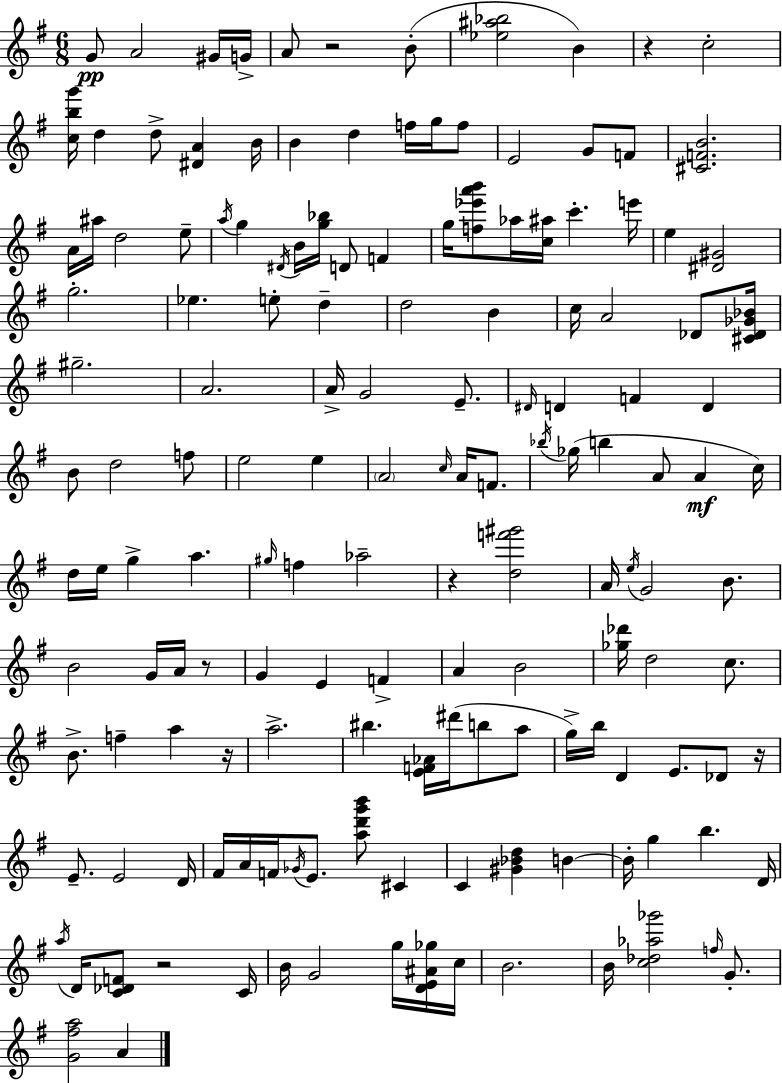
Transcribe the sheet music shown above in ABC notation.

X:1
T:
M:6/8
L:1/8
K:Em
!pp!G A4 ^G/2 !accent!=G/2 | A z4 (.B | [_e^a_b]4 =B2) | z2 .c4 |
[cbg']/2 d2 !accent!d [^DA]2 B/2 | B2 d2 =f/2 g/2 =f | E4 G =F | [^C=FB]6 |
A/2 ^a/2 d4 !tenuto!e | {/a/2} g2 {/^D/2} B/2 [g_b]/2 =D =F2 | g/2 [=f_e'a'b'] _a/2 [c^a]/2 .c'3 =e'/2 | e2 [^D^G]4 |
.g6 | _e3 .=e !tenuto!d2 | d4 B2 | c/2 A4 _D [^C_D_G_B]/2 |
!tenuto!^g6 | A6 | !accent!A/2 G4 !tenuto!E3/2 | {^D/2} =D2 =F2 =D2 |
B d4 =f | e4 e2 | A4 {c/2} A/2 =F3/2 | {/_b/2} (_g/2 =b2 A !mf!A2 c/2) |
d/2 e/2 !accent!g2 a3 | {^g/2} =f2 !tenuto!_a4 | z2 [d=f'^g']4 | A/2 {/e/2} G4 B3/2 |
B4 G/2 A/2 z | G2 E2 !accent!=F2 | A2 B4 | [_g_d']/2 =d4 c3/2 |
!accent!B3/2 !tenuto!=f2 a2 z/2 | !accent!a6 | ^b3 [E=F_A]/2 (^d'/2 =b =a | !accent!g/2) b/2 D2 E3/2 _D z/2 |
!tenuto!E3/2 E4 D/2 | F/2 A/2 =F/2 {/_G/2} E3/2 [ad'=g'b'] ^C2 | C2 [^G_Bd]2 =B2- | .B/2 g2 b3 D/2 |
{/a/2} D/2 [C_D=F] z4 C/2 | B/2 G4 g/2 [DE^A_g]/2 c/2 | B6 | B/2 [c_d_a_g']4 {=f/2} .=G3/2 |
[Gfa]4 A2 |]